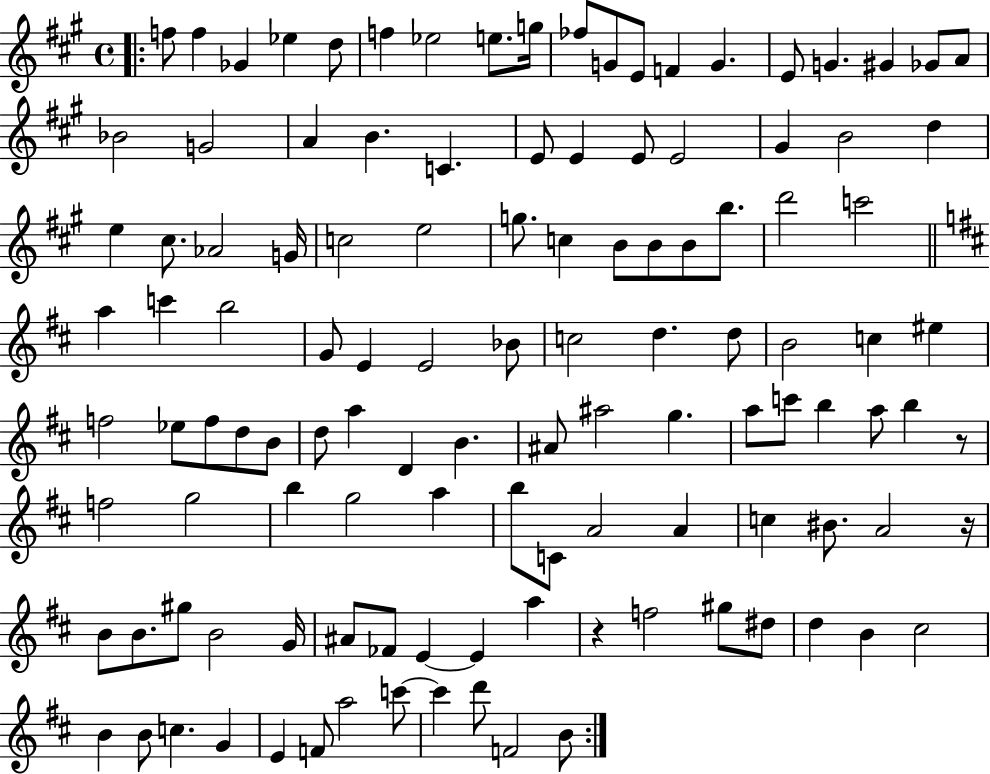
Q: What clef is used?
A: treble